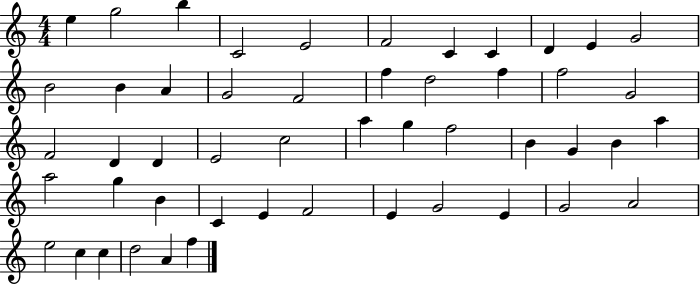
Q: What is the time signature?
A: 4/4